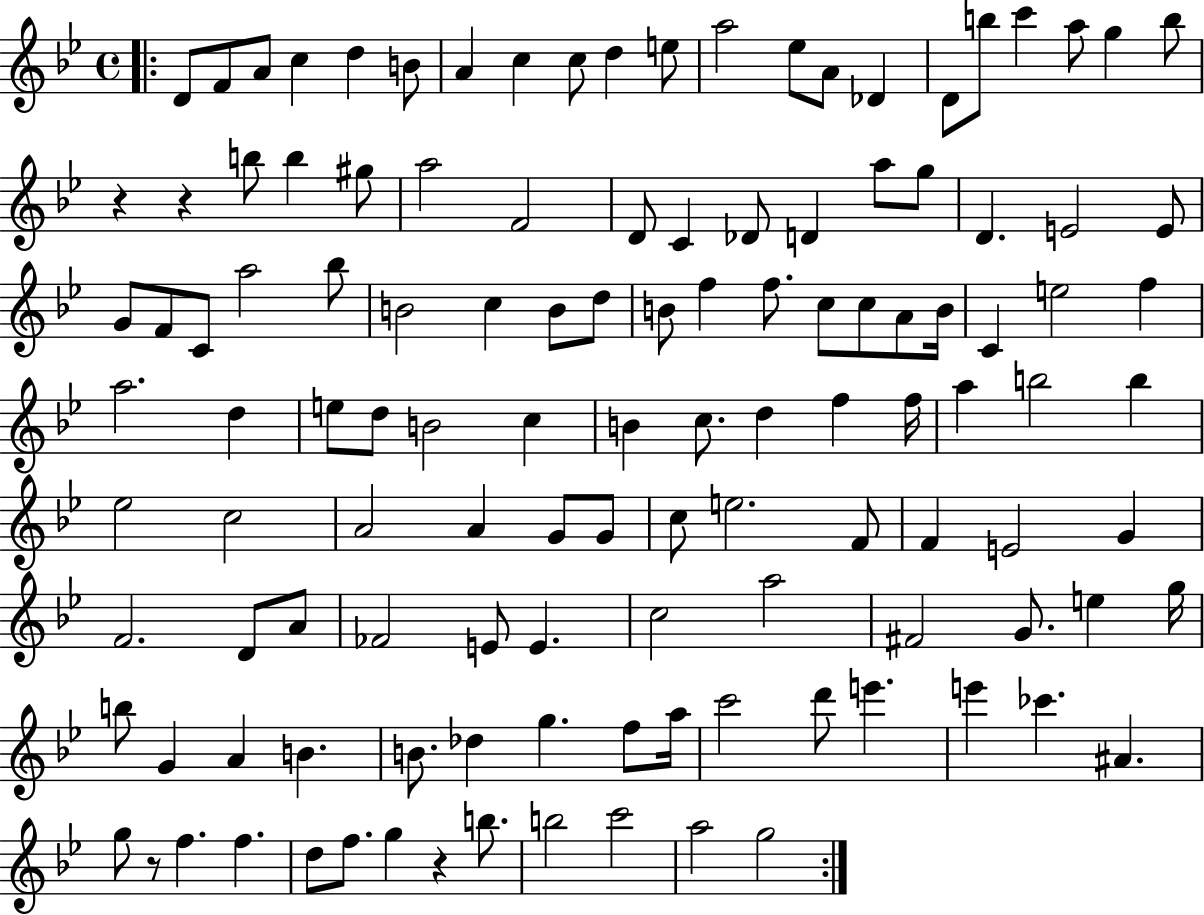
X:1
T:
M:C
L:1/8
K:Bb
|: D F A c2 d2 =B | A2 c2 c d2 =e | a4 e A _D2 | D =b c'2 a g2 =b |
z2 z2 =b =b2 ^g | a4 F4 | D C2 _D =D2 a g | D3 =E4 =E |
G F C a4 b | =B4 c2 =B d | =B f2 f3/2 c c A =B/2 | C2 =e4 f2 |
a6 d2 | =e d =B4 c2 | =B2 c3/2 d2 f2 f/2 | a2 =b4 =b2 |
e4 c4 | A4 A2 G G | c =e6 F | F2 =E4 G2 |
F6 D A | _F4 =E =E3 | c4 a4 | ^F4 G3/2 =e2 g/2 |
=b G2 A2 =B3 | =B3/2 _d2 g3 f a/2 | c'4 d' =e'3 | =e'2 _c'3 ^A3 |
g z f3 f3 | d f3/2 g2 z2 =b3/2 | =b4 c'4 | a4 g4 :|